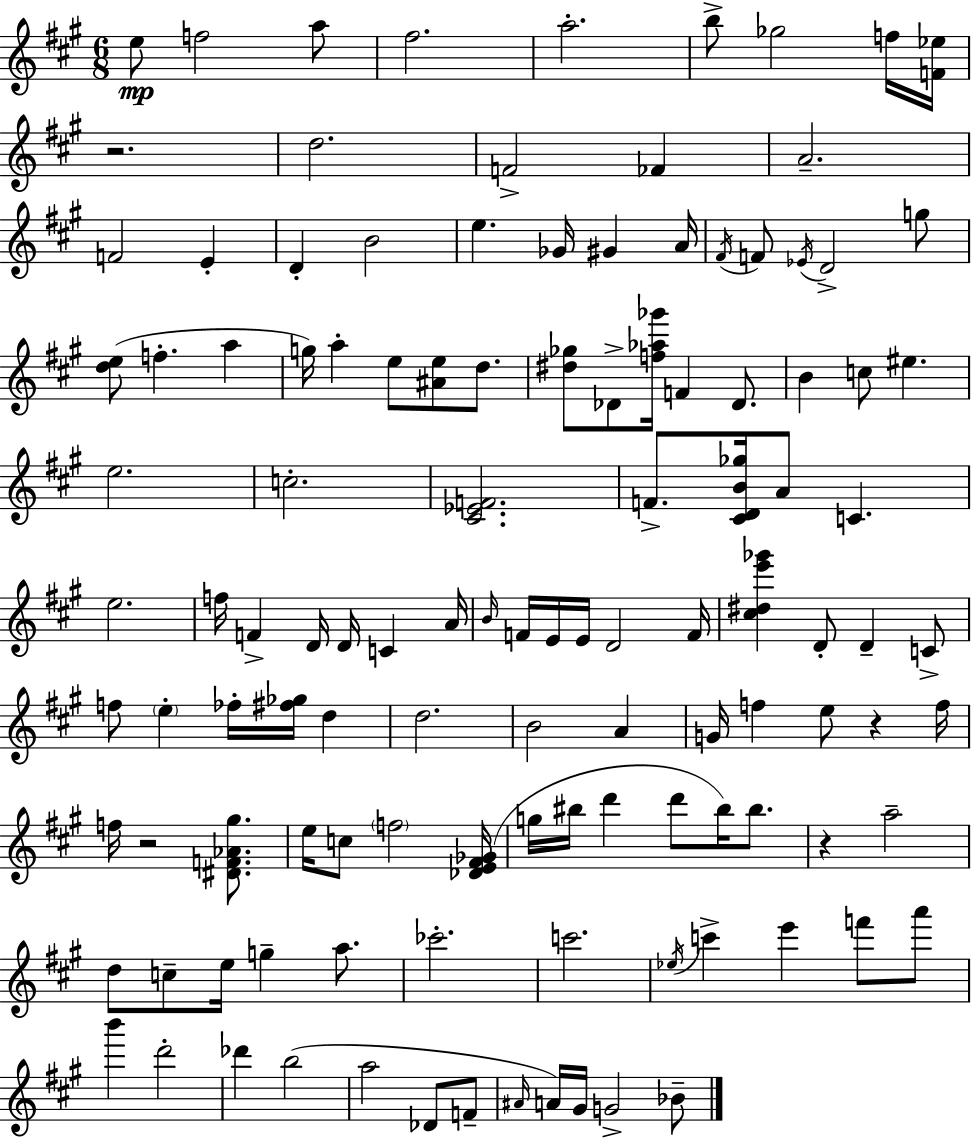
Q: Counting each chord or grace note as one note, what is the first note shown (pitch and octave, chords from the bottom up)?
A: E5